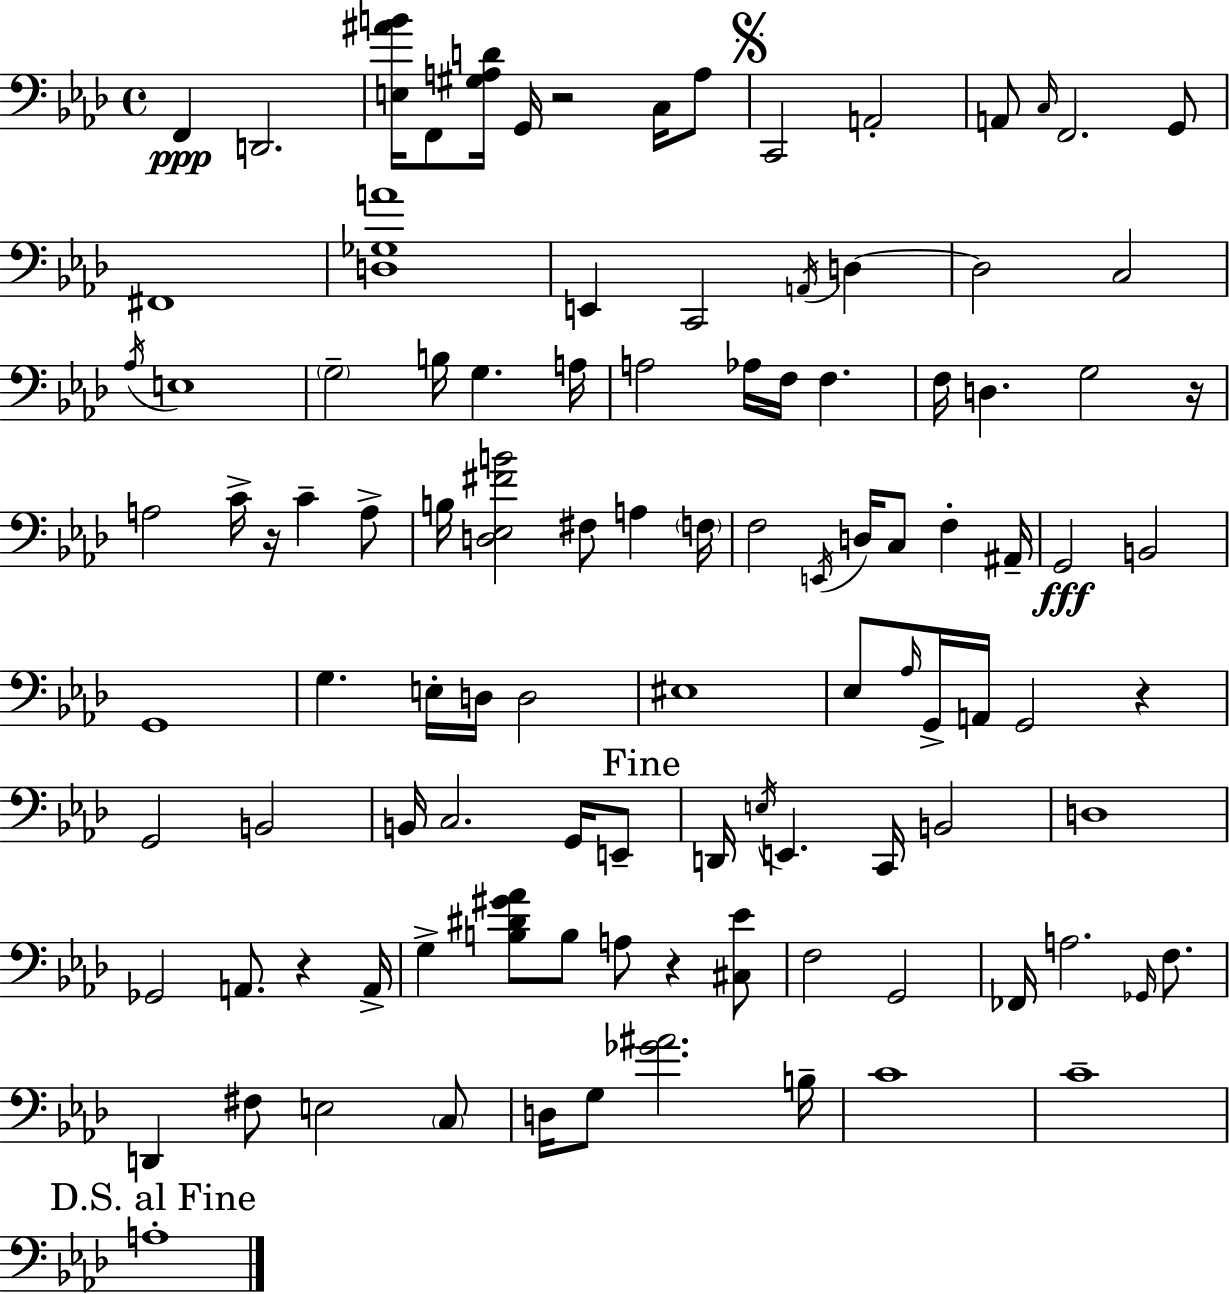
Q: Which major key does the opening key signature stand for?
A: Ab major